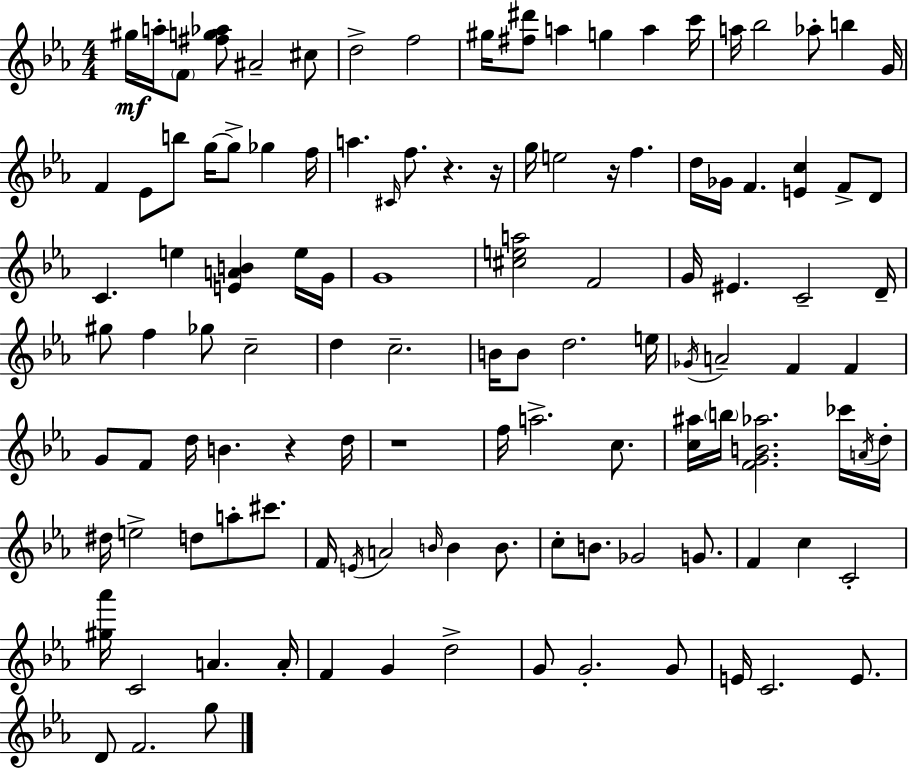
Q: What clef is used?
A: treble